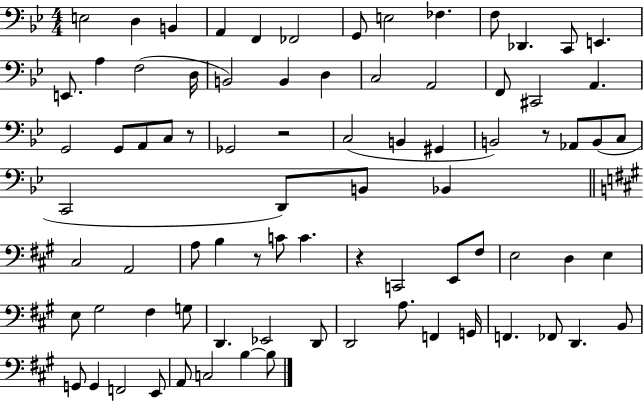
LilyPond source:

{
  \clef bass
  \numericTimeSignature
  \time 4/4
  \key bes \major
  e2 d4 b,4 | a,4 f,4 fes,2 | g,8 e2 fes4. | f8 des,4. c,8 e,4. | \break e,8. a4 f2( d16 | b,2) b,4 d4 | c2 a,2 | f,8 cis,2 a,4. | \break g,2 g,8 a,8 c8 r8 | ges,2 r2 | c2( b,4 gis,4 | b,2) r8 aes,8 b,8( c8 | \break c,2 d,8) b,8 bes,4 | \bar "||" \break \key a \major cis2 a,2 | a8 b4 r8 c'8 c'4. | r4 c,2 e,8 fis8 | e2 d4 e4 | \break e8 gis2 fis4 g8 | d,4. ees,2 d,8 | d,2 a8. f,4 g,16 | f,4. fes,8 d,4. b,8 | \break g,8 g,4 f,2 e,8 | a,8 c2 b4~ b8 | \bar "|."
}